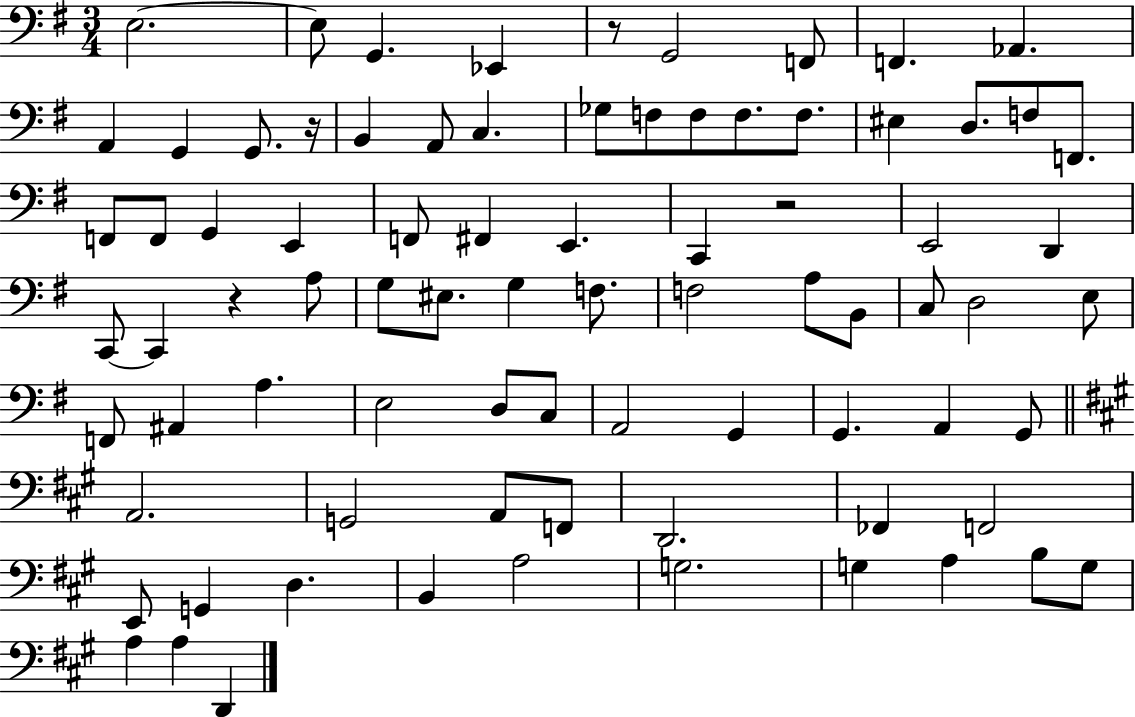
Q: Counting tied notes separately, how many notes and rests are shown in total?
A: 81